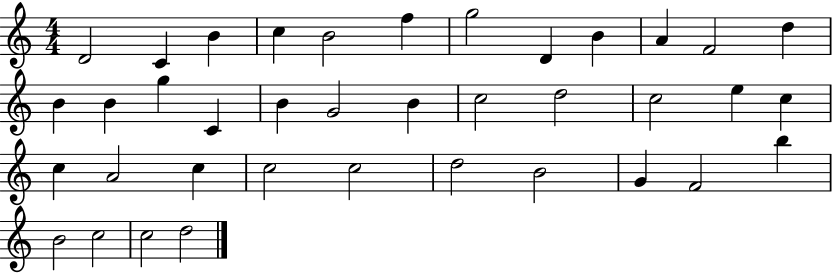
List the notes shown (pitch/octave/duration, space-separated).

D4/h C4/q B4/q C5/q B4/h F5/q G5/h D4/q B4/q A4/q F4/h D5/q B4/q B4/q G5/q C4/q B4/q G4/h B4/q C5/h D5/h C5/h E5/q C5/q C5/q A4/h C5/q C5/h C5/h D5/h B4/h G4/q F4/h B5/q B4/h C5/h C5/h D5/h